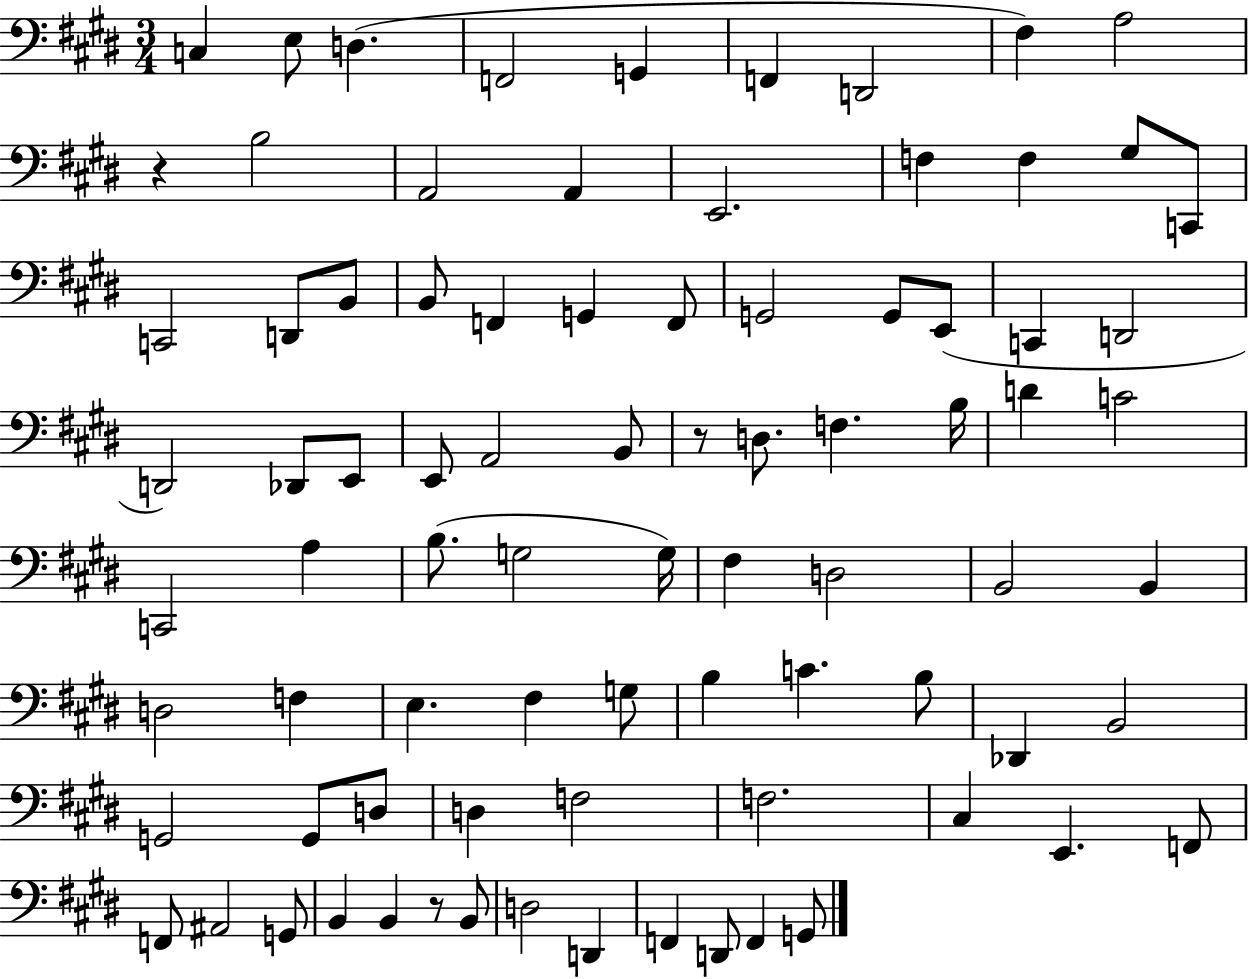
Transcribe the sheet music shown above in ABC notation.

X:1
T:
M:3/4
L:1/8
K:E clef=bass
=C,2 E, (=D,3 | =F,,4 =G,,2 | =F,,2 =D,,4 | F,2) A,4 |
z2 B,4 | A,,4 A,,2 | E,,6 | =F,2 =F,2 G, =C,, |
=C,,4 =D,, B,, | B,, =F,,2 =G,,2 =F,, | =G,,4 =G,, (E,, | =C,,2 =D,,4 |
=D,,4) _D,, E,, | E,, A,,4 B,, | z =D,3/2 =F,3 B,/2 | =D2 =C4 |
=C,,4 A,2 | (B,3/2 =G,4 =G,/2) | F,2 =D,4 | B,,4 B,,2 |
=D,4 =F,2 | E,3 F,2 =G, | B,2 =C3 B, | _D,,2 B,,4 |
=G,,4 =G,, =D, | =D,2 =F,4 | =F,6 | C,2 E,,3 =F,, |
=F,, ^A,,4 =G,, | B,,2 B,,2 z B,, | =D,4 =D,,2 | =F,,2 =D,, =F,,2 =G,, |]